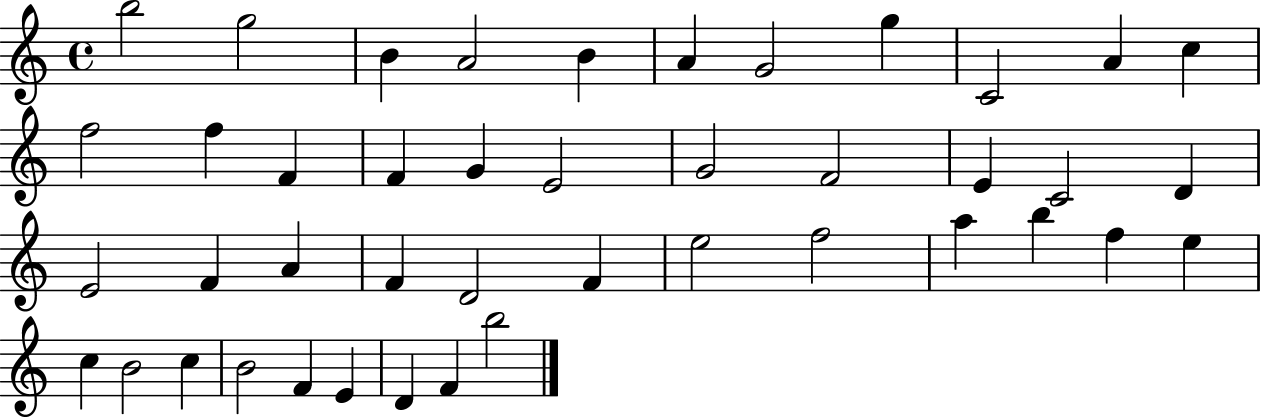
{
  \clef treble
  \time 4/4
  \defaultTimeSignature
  \key c \major
  b''2 g''2 | b'4 a'2 b'4 | a'4 g'2 g''4 | c'2 a'4 c''4 | \break f''2 f''4 f'4 | f'4 g'4 e'2 | g'2 f'2 | e'4 c'2 d'4 | \break e'2 f'4 a'4 | f'4 d'2 f'4 | e''2 f''2 | a''4 b''4 f''4 e''4 | \break c''4 b'2 c''4 | b'2 f'4 e'4 | d'4 f'4 b''2 | \bar "|."
}